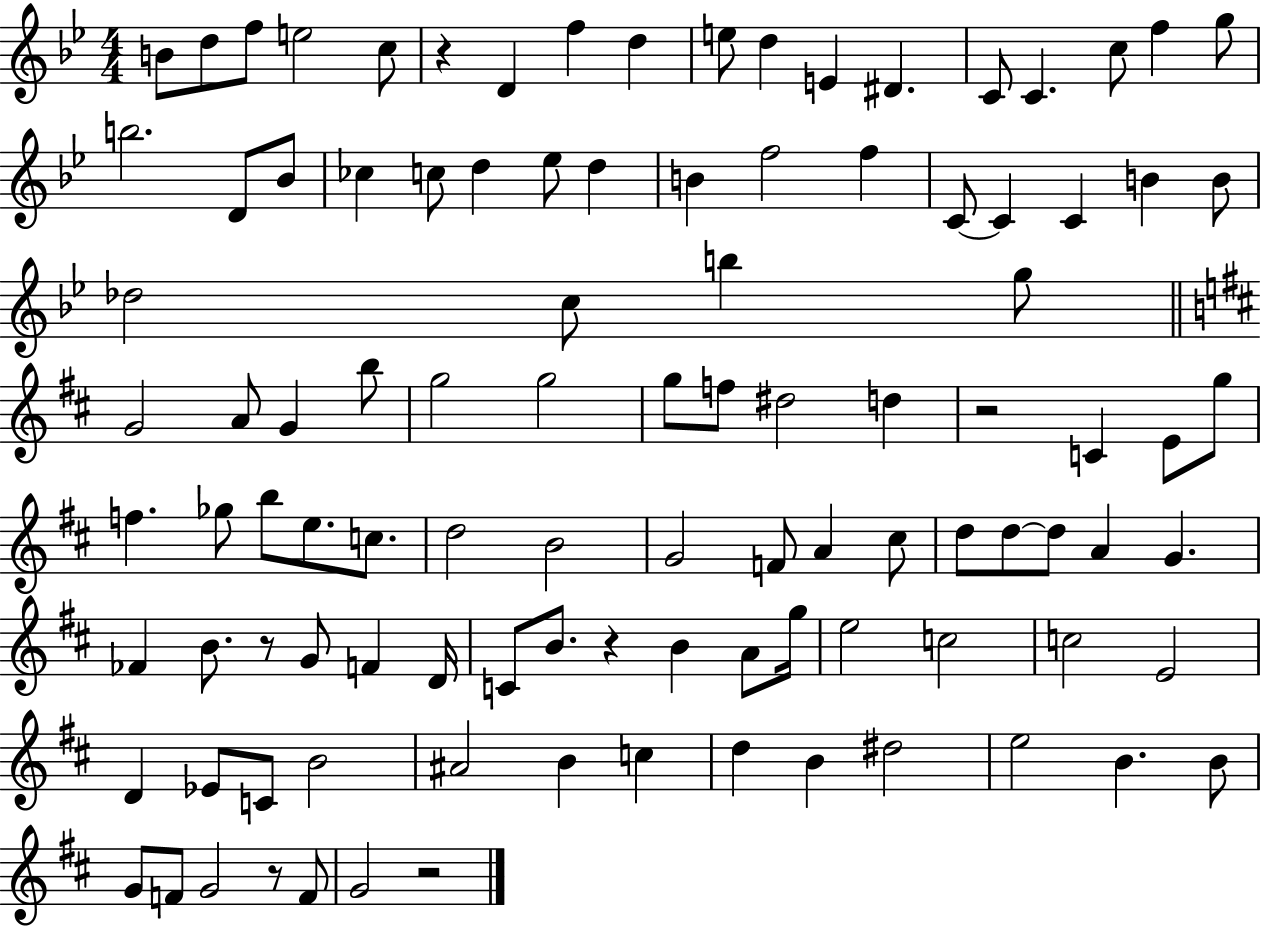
X:1
T:
M:4/4
L:1/8
K:Bb
=B d f =e4 c | z2 D2 f2 d2 | =e d2 =E2 ^D3 | C C3 c f2 g |
=b6 D _B | _c2 =c d2 e d2 | =B2 f4 f2 | C- C2 C2 =B2 =B |
_d4 c =b2 g ||
K:D
G4 A G2 b | g4 g4 | g =f ^d4 =d2 | z4 =C2 E g |
=f3 _g b e3/2 =c3/2 | d4 B4 | G4 =F A2 c | d d- d A2 G3 |
_F2 B3/2 z G =F2 D/2 | =C B3/2 z2 B2 A g/2 | e4 =c4 | =c4 E4 |
D2 _E =C B4 | ^A4 B2 =c2 | d2 B2 ^d4 | e4 B3 B |
G =F G4 z =F | G4 z4 |]